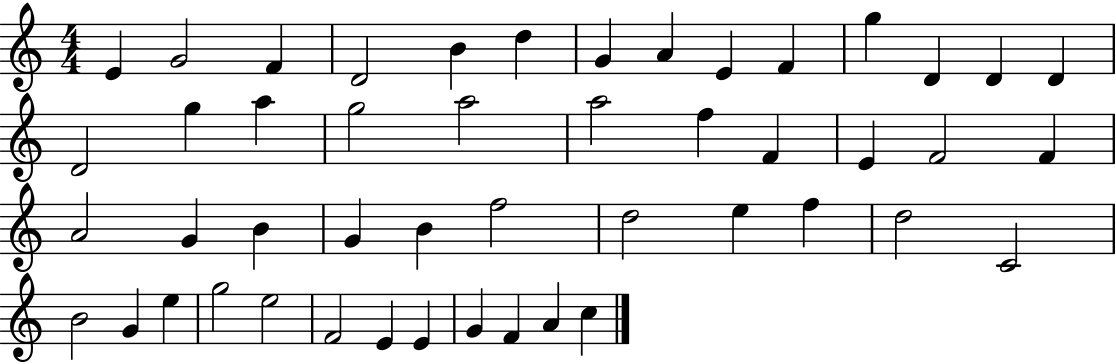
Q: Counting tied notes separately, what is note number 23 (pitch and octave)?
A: E4